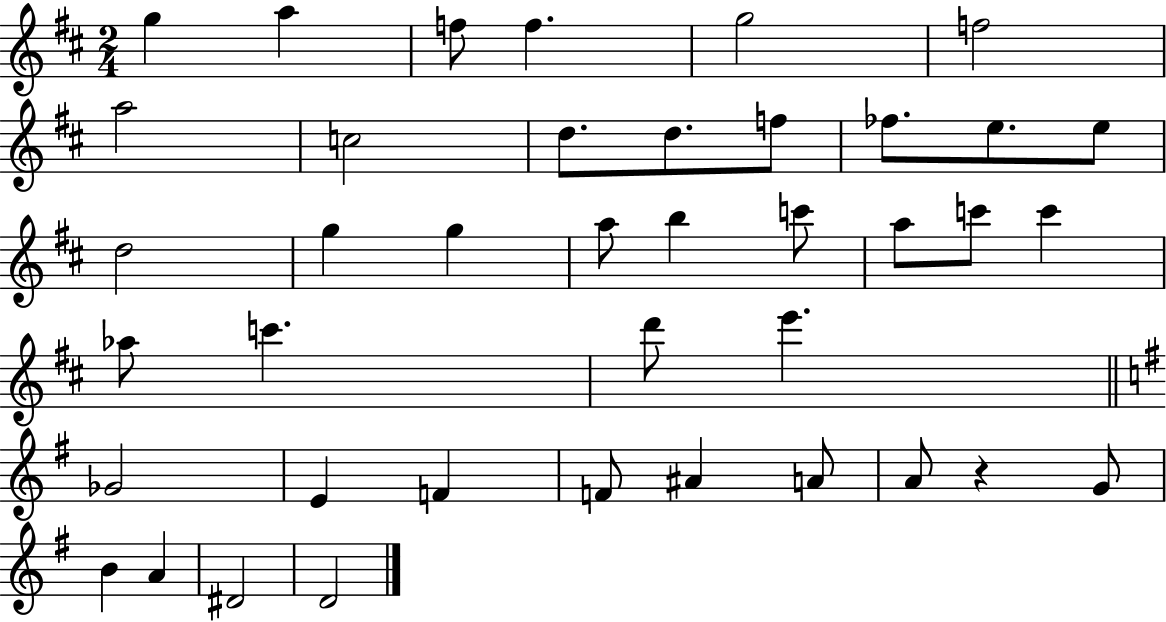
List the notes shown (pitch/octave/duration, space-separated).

G5/q A5/q F5/e F5/q. G5/h F5/h A5/h C5/h D5/e. D5/e. F5/e Fb5/e. E5/e. E5/e D5/h G5/q G5/q A5/e B5/q C6/e A5/e C6/e C6/q Ab5/e C6/q. D6/e E6/q. Gb4/h E4/q F4/q F4/e A#4/q A4/e A4/e R/q G4/e B4/q A4/q D#4/h D4/h